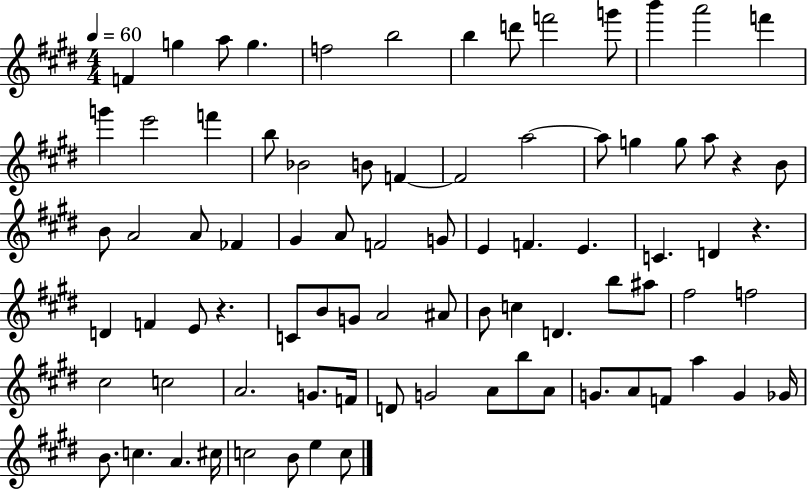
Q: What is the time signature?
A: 4/4